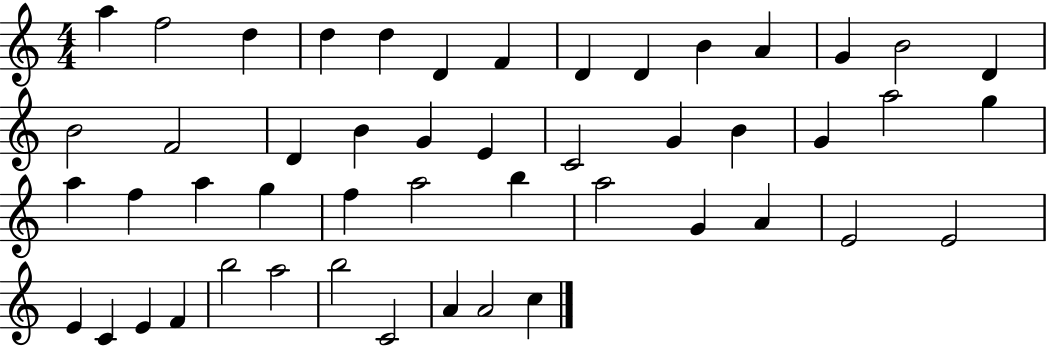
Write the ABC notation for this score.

X:1
T:
M:4/4
L:1/8
K:C
a2 f4 d2 | d2 d2 D2 F2 | D2 D2 B2 A2 | G2 B4 D2 |
B4 F4 | D2 B2 G2 E2 | C4 G2 B2 | G2 a4 g2 |
a2 f2 a2 g2 | f2 a4 b2 | a4 G2 A2 | E4 E4 |
E2 C2 E2 F2 | b4 a4 | b4 C4 | A2 A4 c2 |]